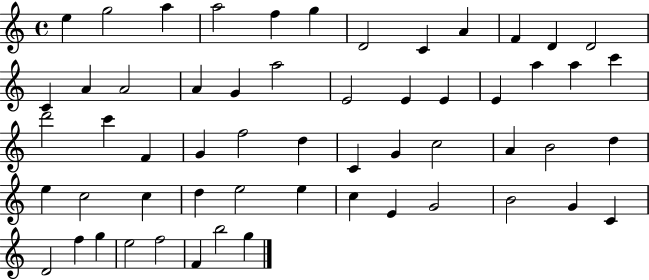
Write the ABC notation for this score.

X:1
T:
M:C
L:1/8
K:C
e2 g4 a2 | a4 f2 g2 | D4 C2 A2 | F2 D2 D4 |
C2 A2 A4 | A2 G2 a4 | E4 E2 E2 | E2 a2 a2 c'2 |
d'4 c'2 F2 | G2 f4 d2 | C2 G2 c4 | A2 B4 d2 |
e2 c4 c2 | d2 e4 e2 | c2 E2 G4 | B4 G2 C2 |
D4 f2 g2 | e4 f4 | F2 b4 g2 |]